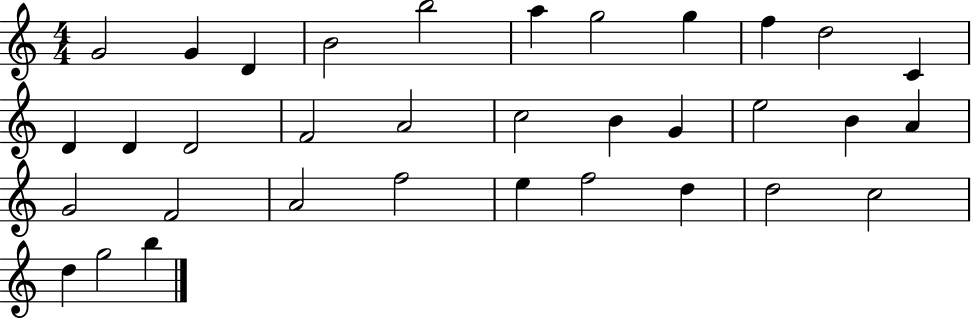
{
  \clef treble
  \numericTimeSignature
  \time 4/4
  \key c \major
  g'2 g'4 d'4 | b'2 b''2 | a''4 g''2 g''4 | f''4 d''2 c'4 | \break d'4 d'4 d'2 | f'2 a'2 | c''2 b'4 g'4 | e''2 b'4 a'4 | \break g'2 f'2 | a'2 f''2 | e''4 f''2 d''4 | d''2 c''2 | \break d''4 g''2 b''4 | \bar "|."
}